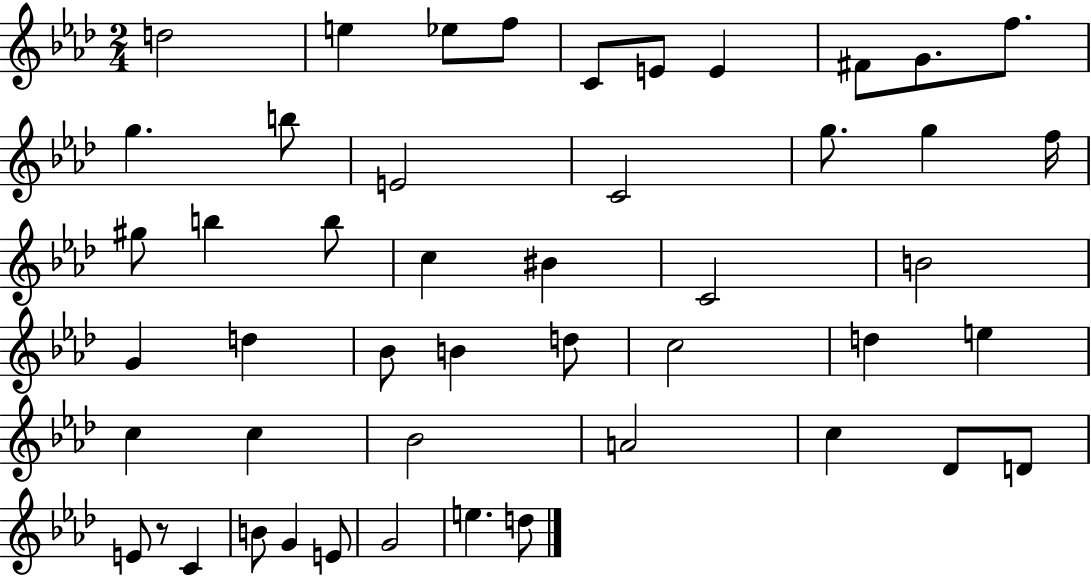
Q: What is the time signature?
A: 2/4